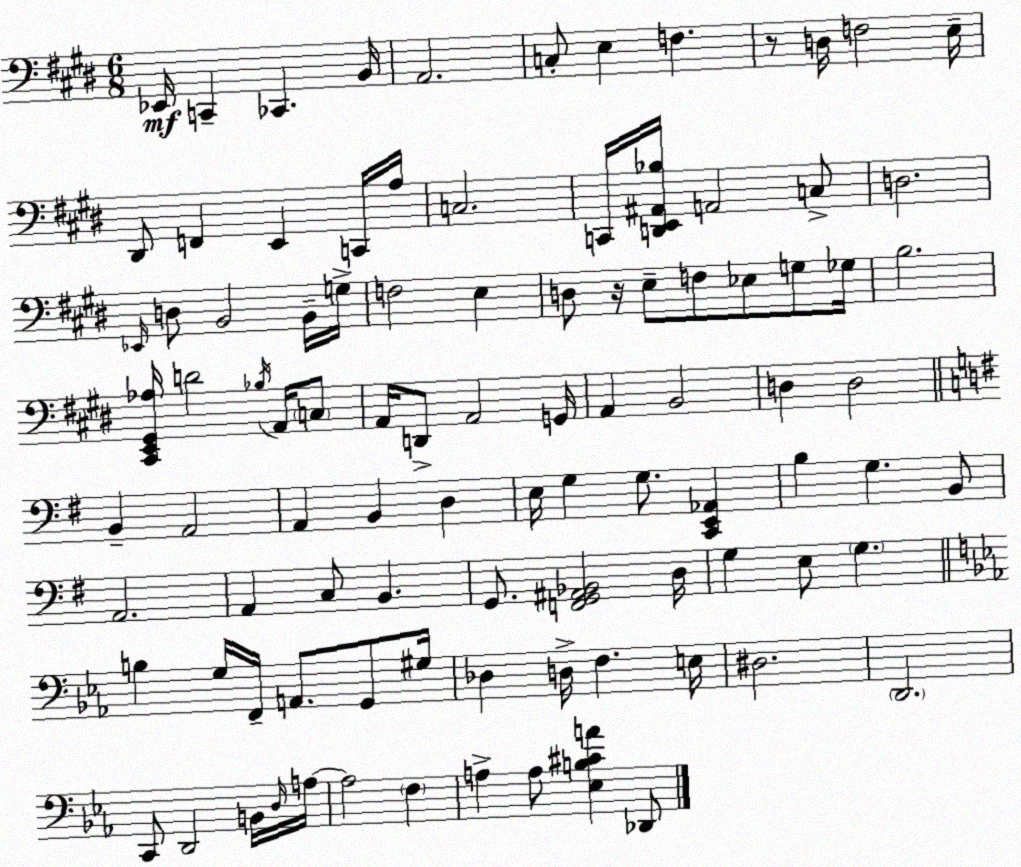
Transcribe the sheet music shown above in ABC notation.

X:1
T:
M:6/8
L:1/8
K:E clef=bass
!mf!_E,,/2 !tenuto!=C,,2 _C,,3 B,,/2 | A,,6 | .=C, E,2 =F,3 | z =D,/2 =F,4 !tenuto!E,/2 |
D,, =F,,2 E,,2 =C,,/2 A,/2 | =C,6 | =C,,/2 [=D,,E,,^A,,_B,]/2 =A,,4 !accent!=C, | =D,6 |
{_E,,/2} =D, B,,4 !tenuto!B,,/2 !accent!=G,/2 | =F,4 E,2 | =D, z/2 !tenuto!E, =F, _E, =G, _G,/2 | B,6 |
[C,,E,,G,,_A,]/2 =D4 {/_B,/2} =A,,/2 =C, | A,,/2 !accent!=D,, A,,4 =G,,/2 | A,,2 B,,4 | =D,2 =D,4 ||
K:Em clef=bass
!tenuto!B,,2 A,,4 | A,,2 B,,2 D,2 | E,/2 G,2 G,3/2 [C,,E,,_A,,]2 | B,2 G,3 B,, |
A,,6 | A,,2 C, B,,3 | G,,3/2 [=F,,G,,^A,,_B,,]4 D,/2 | G,2 E, G,3 ||
K:Eb clef=bass
=B,2 G,/2 !tenuto!F,,/2 =A,,3/2 G,, ^G,/2 | _D,2 !accent!=D,/2 F,3 =E,/2 | ^D,6 | D,,6 |
C,, D,,4 =B,,/2 {D,/2} =A,/2- | =A,4 F,2 | !accent!=A,2 =A, [E,=B,^C=A]2 _D,, |]